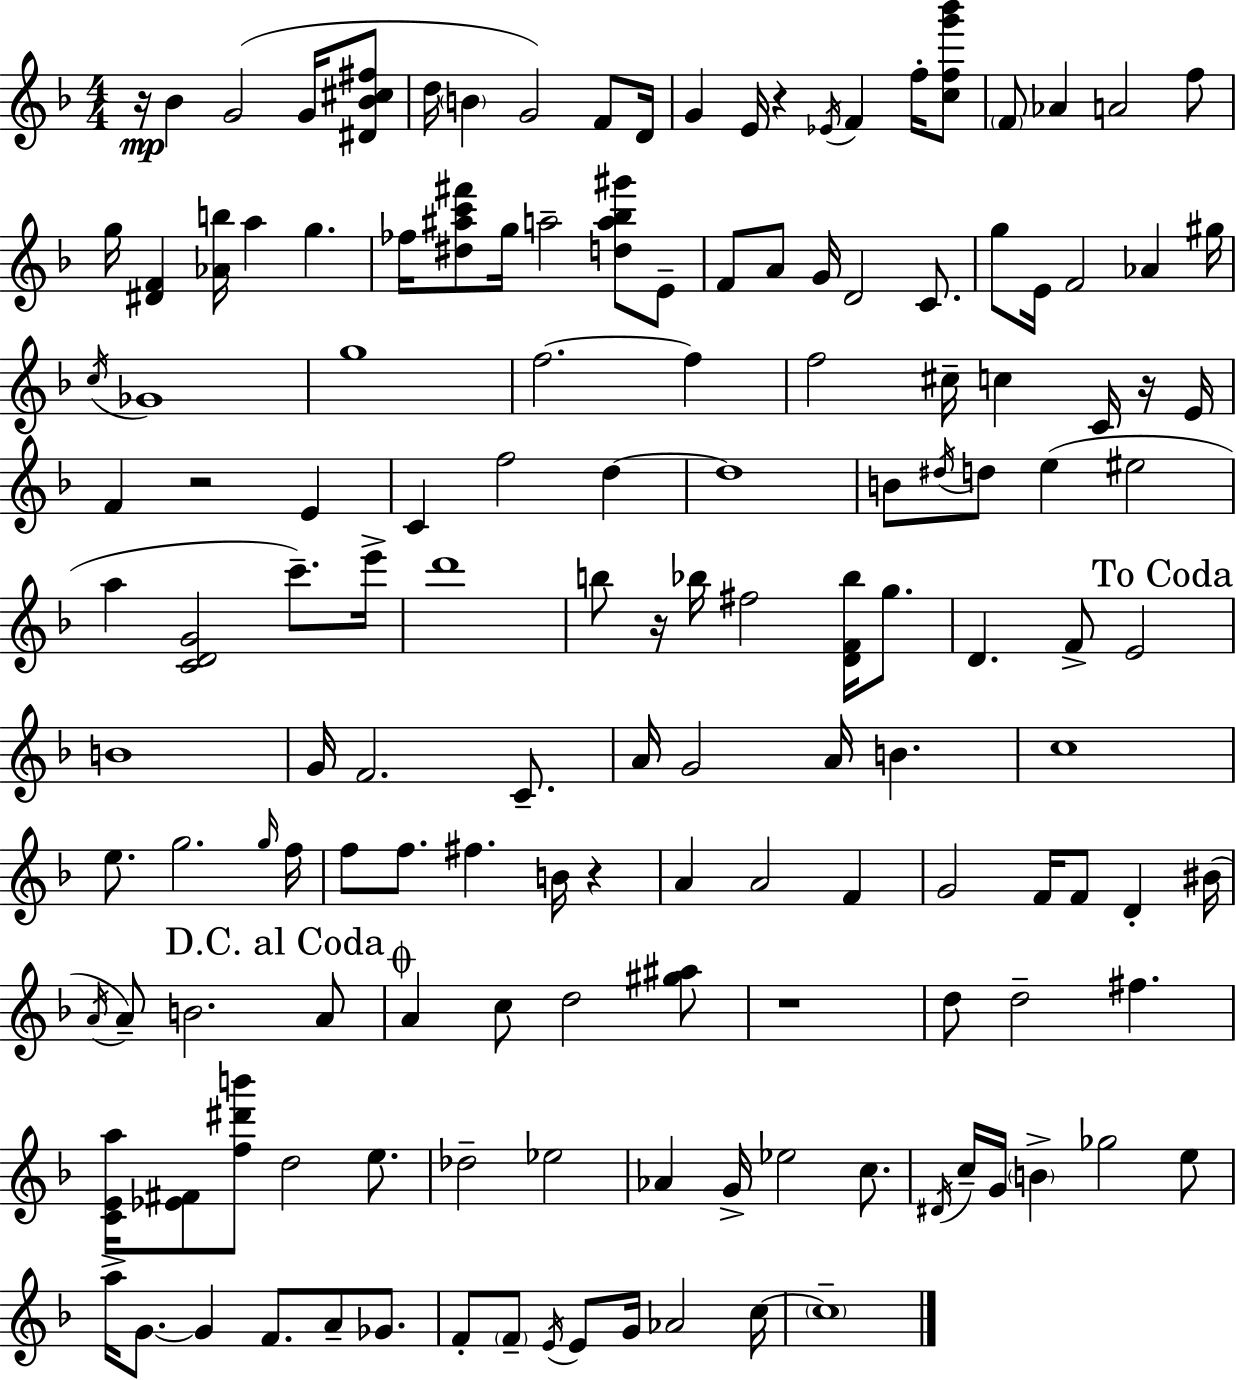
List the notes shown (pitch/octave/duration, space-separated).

R/s Bb4/q G4/h G4/s [D#4,Bb4,C#5,F#5]/e D5/s B4/q G4/h F4/e D4/s G4/q E4/s R/q {Eb4/s} F4/q F5/s [C5,F5,G6,Bb6]/e F4/e Ab4/q A4/h F5/e G5/s [D#4,F4]/q [Ab4,B5]/s A5/q G5/q. Fb5/s [D#5,A#5,C6,F#6]/e G5/s A5/h [D5,A5,Bb5,G#6]/e E4/e F4/e A4/e G4/s D4/h C4/e. G5/e E4/s F4/h Ab4/q G#5/s {C5/s} Gb4/w G5/w F5/h. F5/q F5/h C#5/s C5/q C4/s R/s E4/s F4/q R/h E4/q C4/q F5/h D5/q D5/w B4/e {D#5/s} D5/e E5/q E#5/h A5/q [C4,D4,G4]/h C6/e. E6/s D6/w B5/e R/s Bb5/s F#5/h [D4,F4,Bb5]/s G5/e. D4/q. F4/e E4/h B4/w G4/s F4/h. C4/e. A4/s G4/h A4/s B4/q. C5/w E5/e. G5/h. {G5/s} F5/s F5/e F5/e. F#5/q. B4/s R/q A4/q A4/h F4/q G4/h F4/s F4/e D4/q B#4/s {A4/s} A4/e B4/h. A4/e A4/q C5/e D5/h [G#5,A#5]/e R/w D5/e D5/h F#5/q. [C4,E4,A5]/s [Eb4,F#4]/e [F5,D#6,B6]/e D5/h E5/e. Db5/h Eb5/h Ab4/q G4/s Eb5/h C5/e. {D#4/s} C5/s G4/s B4/q Gb5/h E5/e A5/s G4/e. G4/q F4/e. A4/e Gb4/e. F4/e F4/e {E4/s} E4/e G4/s Ab4/h C5/s C5/w